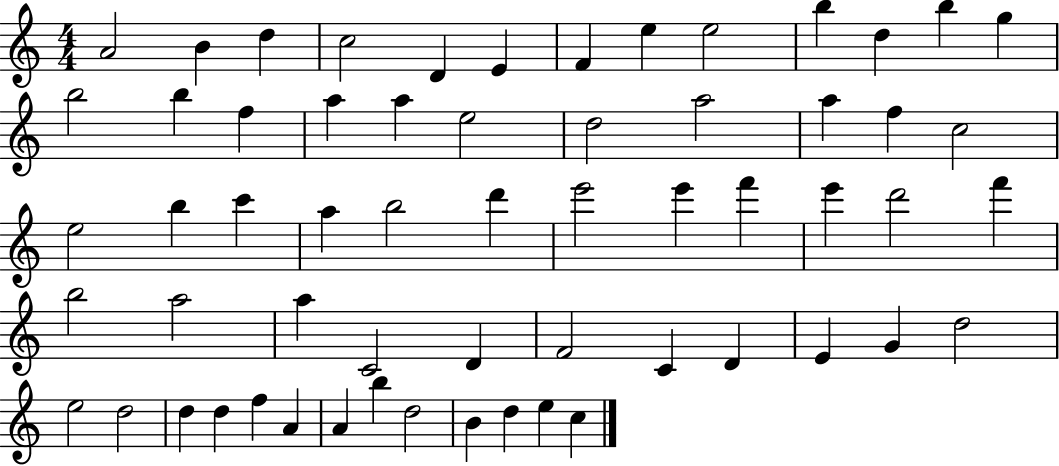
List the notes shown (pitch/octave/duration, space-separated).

A4/h B4/q D5/q C5/h D4/q E4/q F4/q E5/q E5/h B5/q D5/q B5/q G5/q B5/h B5/q F5/q A5/q A5/q E5/h D5/h A5/h A5/q F5/q C5/h E5/h B5/q C6/q A5/q B5/h D6/q E6/h E6/q F6/q E6/q D6/h F6/q B5/h A5/h A5/q C4/h D4/q F4/h C4/q D4/q E4/q G4/q D5/h E5/h D5/h D5/q D5/q F5/q A4/q A4/q B5/q D5/h B4/q D5/q E5/q C5/q